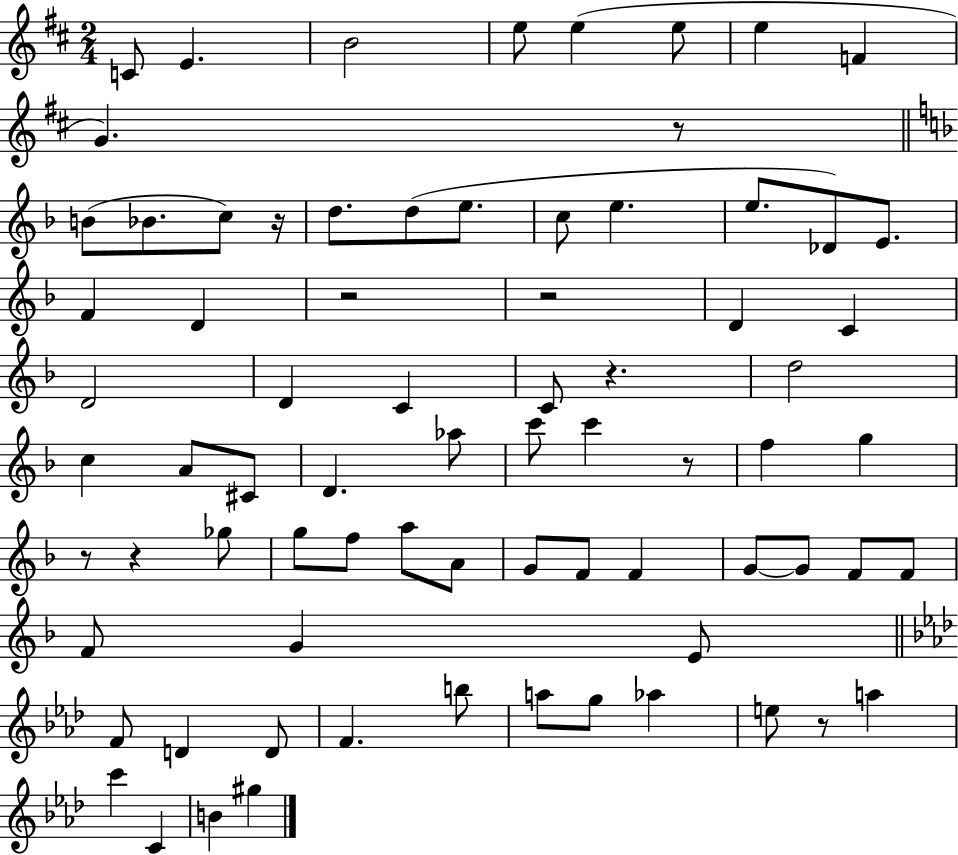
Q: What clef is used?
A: treble